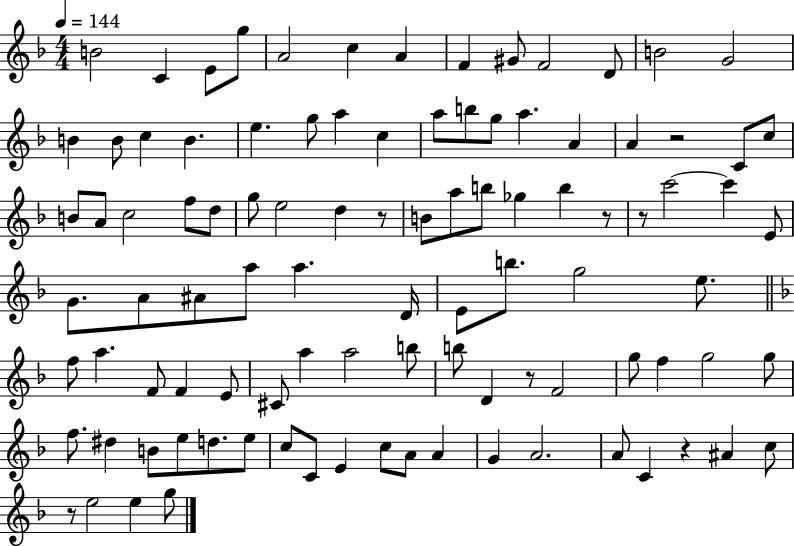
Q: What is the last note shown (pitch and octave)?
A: G5